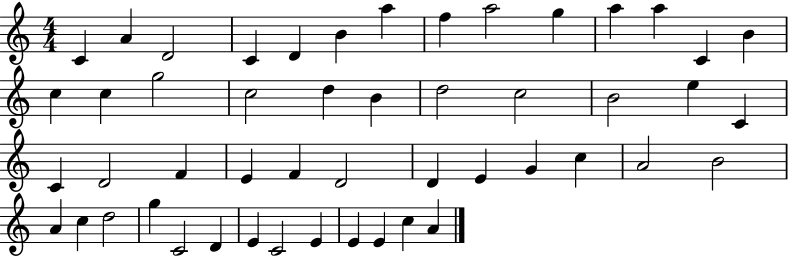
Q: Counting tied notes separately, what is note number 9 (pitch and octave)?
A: A5